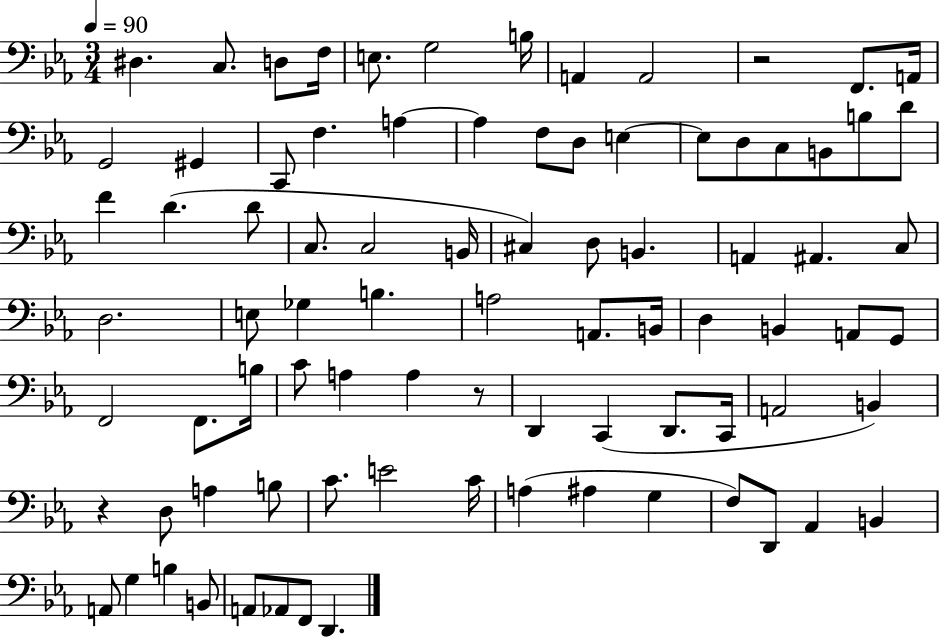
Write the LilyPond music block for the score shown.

{
  \clef bass
  \numericTimeSignature
  \time 3/4
  \key ees \major
  \tempo 4 = 90
  dis4. c8. d8 f16 | e8. g2 b16 | a,4 a,2 | r2 f,8. a,16 | \break g,2 gis,4 | c,8 f4. a4~ | a4 f8 d8 e4~ | e8 d8 c8 b,8 b8 d'8 | \break f'4 d'4.( d'8 | c8. c2 b,16 | cis4) d8 b,4. | a,4 ais,4. c8 | \break d2. | e8 ges4 b4. | a2 a,8. b,16 | d4 b,4 a,8 g,8 | \break f,2 f,8. b16 | c'8 a4 a4 r8 | d,4 c,4( d,8. c,16 | a,2 b,4) | \break r4 d8 a4 b8 | c'8. e'2 c'16 | a4( ais4 g4 | f8) d,8 aes,4 b,4 | \break a,8 g4 b4 b,8 | a,8 aes,8 f,8 d,4. | \bar "|."
}